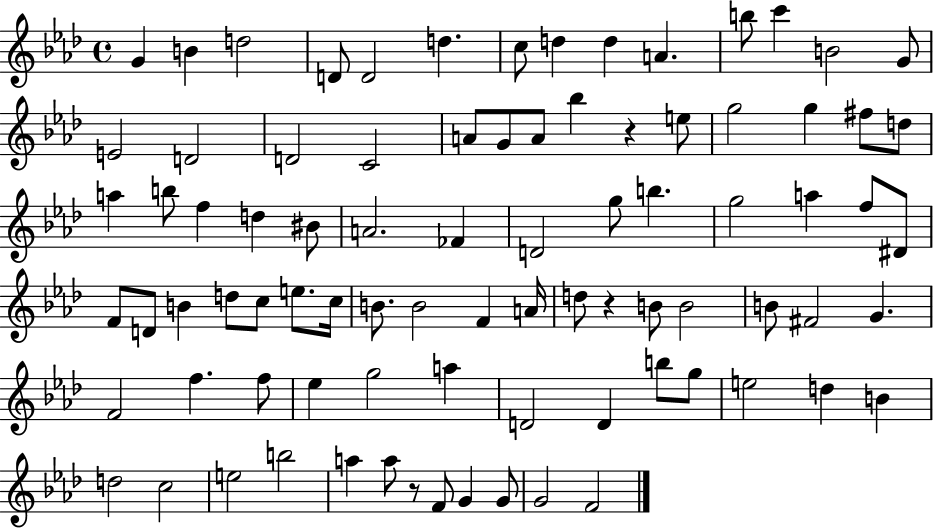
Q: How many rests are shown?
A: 3